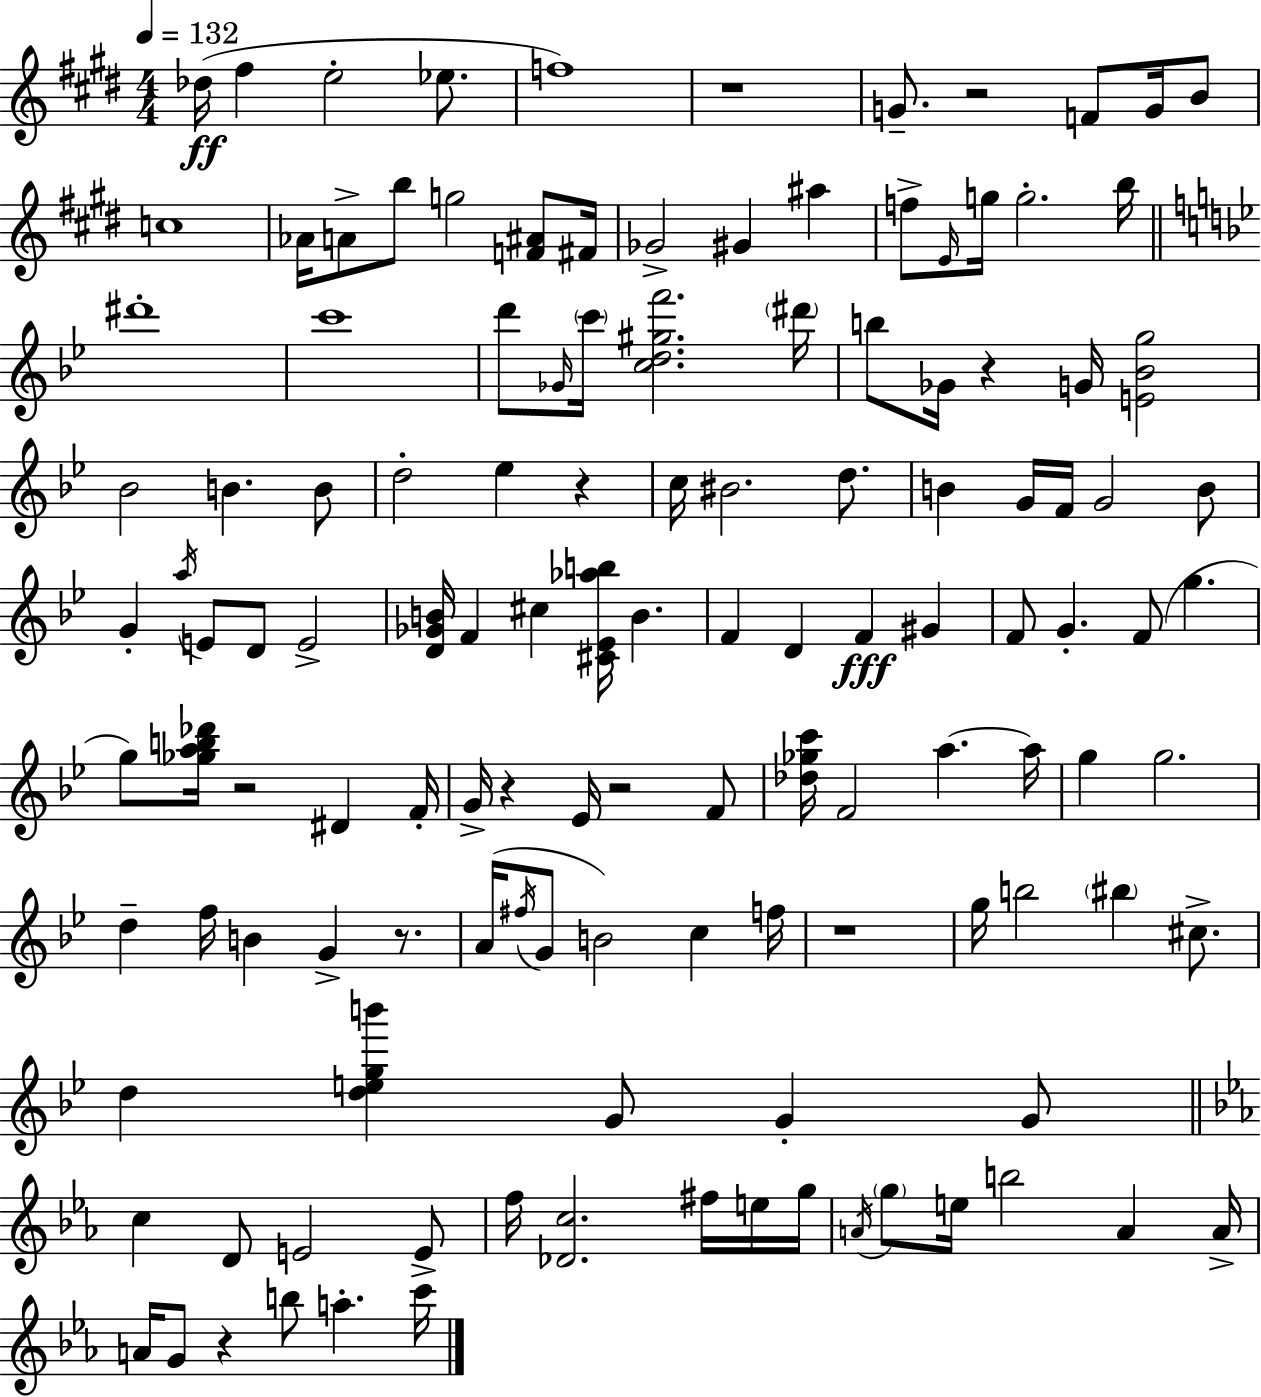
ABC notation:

X:1
T:
M:4/4
L:1/8
Q:1/4=132
K:E
(!ff!_d/2 f2 .e4 _e3/2 | =f8) | z8 | !tenuto!=G3/2 z4 =F =G/2 B |
=c8 | _A/2 !accent!=A b =g4 [=F^A] ^F/2 | !accent!_G4 ^G2 ^a2 | !accent!=f {E/2} =g/2 .=g6 b/2 ||
K:Bb
.^d'8 | c'8 | d' {_G/2} c'/2 [cd^gf']6 ^d'/2 | =b _G/2 z2 =G/2 [=E_B=g]4 |
B4 =B3 =B | .d4 e2 z2 | c/2 ^B6 d3/2 | =B2 G/2 F/2 G4 =B |
.G2 {/a/2} =E D !accent!=E4 | [D_G=B]/2 F2 ^c2 [^CE_a=b]/2 =B3 | F2 D2 !fff!F2 ^G2 | F .G3 (F g3 |
g) [_ga=b_d']/2 z4 ^D2 .F/2 | !accent!G/2 z2 E/2 z4 F | [_d_gc']/2 F4 a3- a/2 | g2 g6 |
!tenuto!d2 f/2 =B2 !accent!G2 z3/2 | (A/2 {/^f/2} G =B4) c2 =f/2 | z8 | g/2 =b4 ^b2 !accent!^c3/2 |
d2 [d=eg=b']2 G .G2 G ||
K:Eb
c2 D =E4 !accent!=E | f/2 [_Dc]6 ^f/2 =e/2 g/2 | {/=A/2} g =e/2 =b4 =A2 !accent!=A/2 | =A/2 G z2 =b .=a3 c'/2 |]